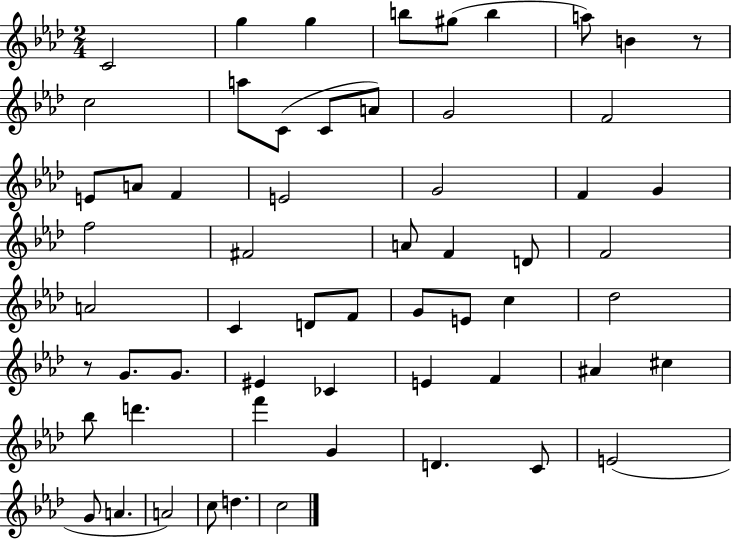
{
  \clef treble
  \numericTimeSignature
  \time 2/4
  \key aes \major
  c'2 | g''4 g''4 | b''8 gis''8( b''4 | a''8) b'4 r8 | \break c''2 | a''8 c'8( c'8 a'8) | g'2 | f'2 | \break e'8 a'8 f'4 | e'2 | g'2 | f'4 g'4 | \break f''2 | fis'2 | a'8 f'4 d'8 | f'2 | \break a'2 | c'4 d'8 f'8 | g'8 e'8 c''4 | des''2 | \break r8 g'8. g'8. | eis'4 ces'4 | e'4 f'4 | ais'4 cis''4 | \break bes''8 d'''4. | f'''4 g'4 | d'4. c'8 | e'2( | \break g'8 a'4. | a'2) | c''8 d''4. | c''2 | \break \bar "|."
}